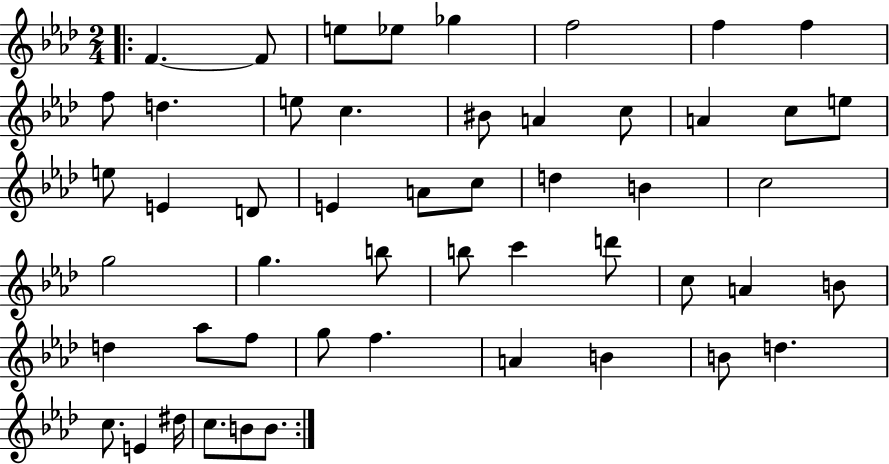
{
  \clef treble
  \numericTimeSignature
  \time 2/4
  \key aes \major
  \repeat volta 2 { \bar ".|:" f'4.~ f'8 | e''8 ees''8 ges''4 | f''2 | f''4 f''4 | \break f''8 d''4. | e''8 c''4. | bis'8 a'4 c''8 | a'4 c''8 e''8 | \break e''8 e'4 d'8 | e'4 a'8 c''8 | d''4 b'4 | c''2 | \break g''2 | g''4. b''8 | b''8 c'''4 d'''8 | c''8 a'4 b'8 | \break d''4 aes''8 f''8 | g''8 f''4. | a'4 b'4 | b'8 d''4. | \break c''8. e'4 dis''16 | c''8. b'8 b'8. | }
}